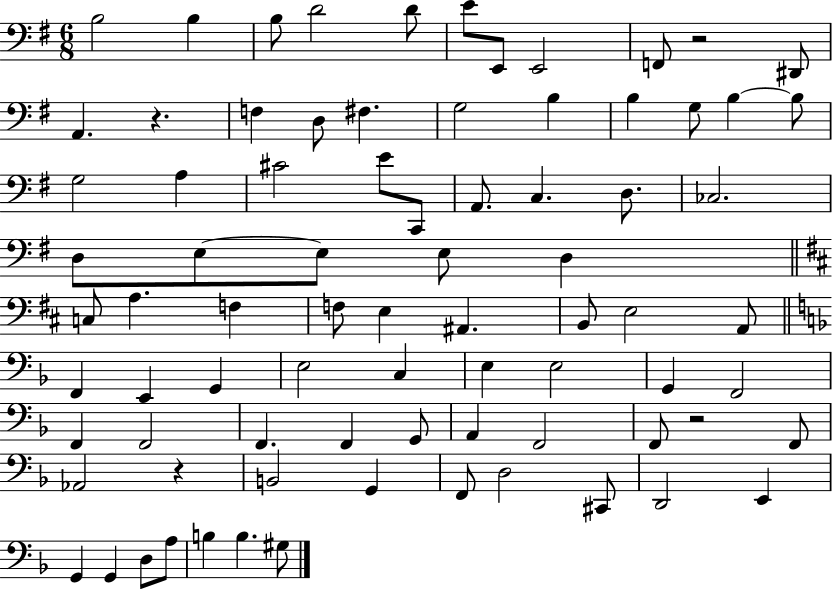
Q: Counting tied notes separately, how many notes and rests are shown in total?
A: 80